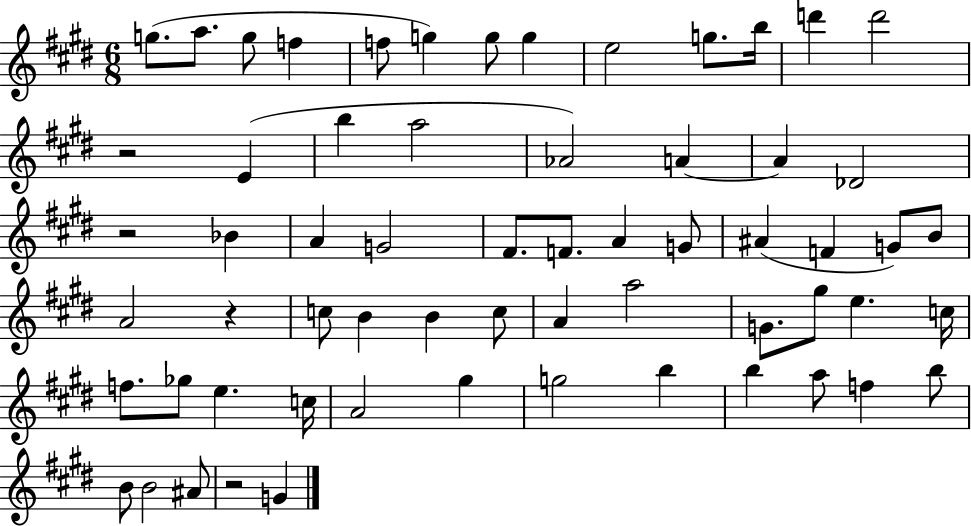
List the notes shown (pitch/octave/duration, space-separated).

G5/e. A5/e. G5/e F5/q F5/e G5/q G5/e G5/q E5/h G5/e. B5/s D6/q D6/h R/h E4/q B5/q A5/h Ab4/h A4/q A4/q Db4/h R/h Bb4/q A4/q G4/h F#4/e. F4/e. A4/q G4/e A#4/q F4/q G4/e B4/e A4/h R/q C5/e B4/q B4/q C5/e A4/q A5/h G4/e. G#5/e E5/q. C5/s F5/e. Gb5/e E5/q. C5/s A4/h G#5/q G5/h B5/q B5/q A5/e F5/q B5/e B4/e B4/h A#4/e R/h G4/q